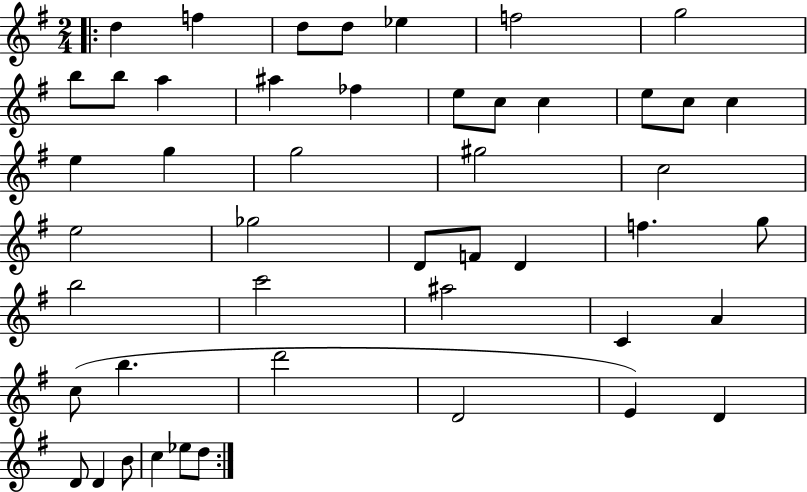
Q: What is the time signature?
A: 2/4